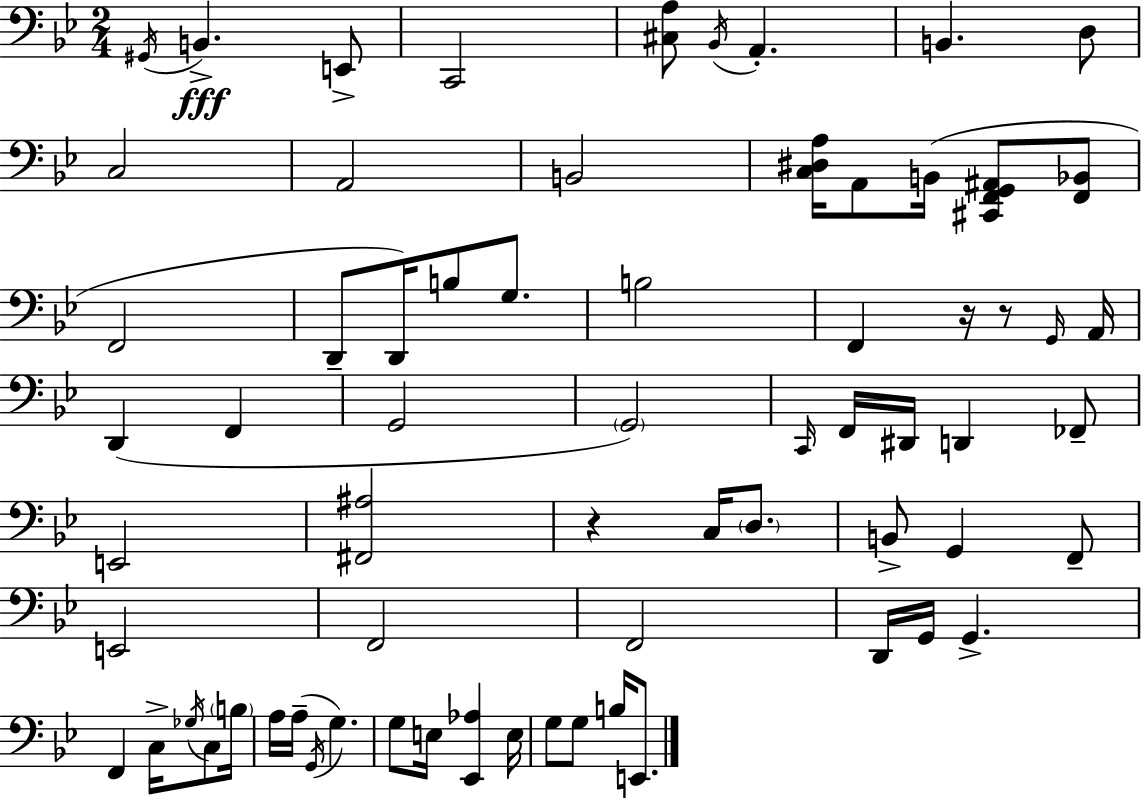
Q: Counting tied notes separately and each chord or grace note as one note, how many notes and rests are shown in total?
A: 68